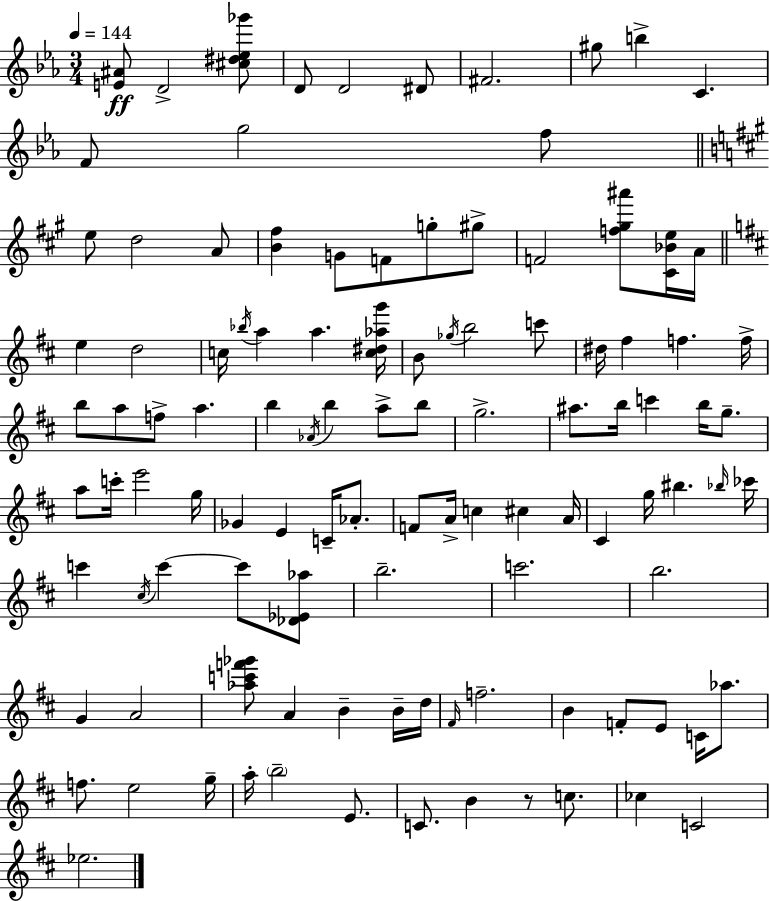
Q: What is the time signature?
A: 3/4